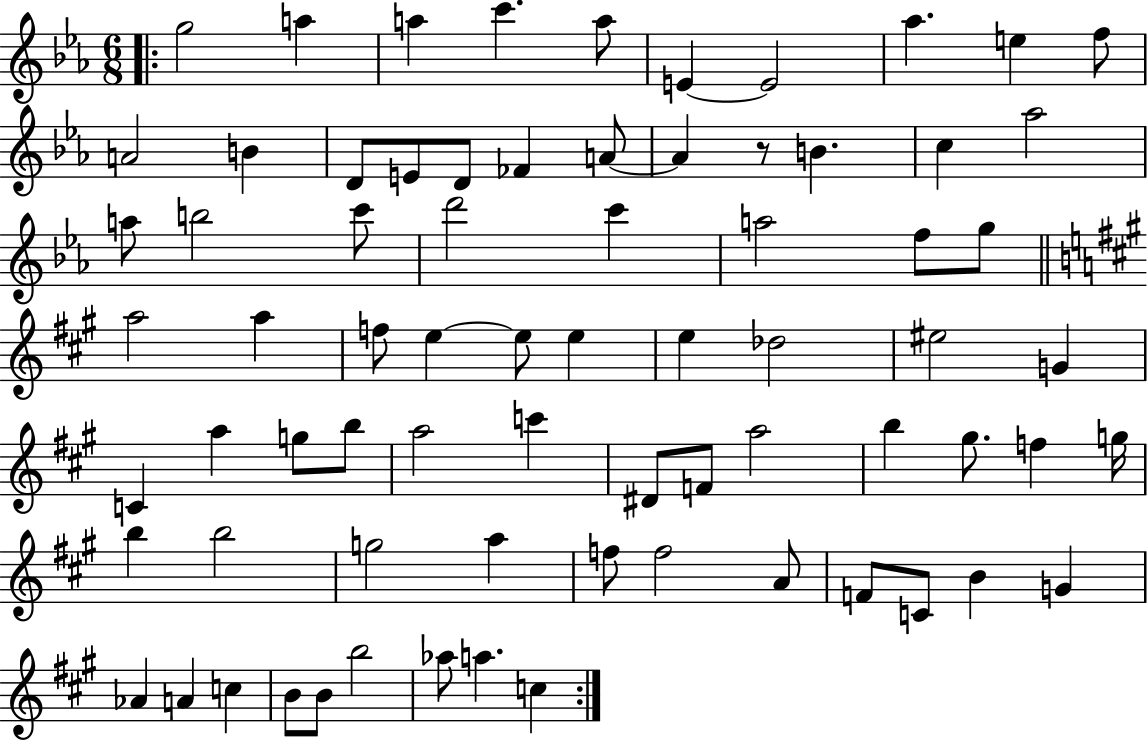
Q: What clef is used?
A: treble